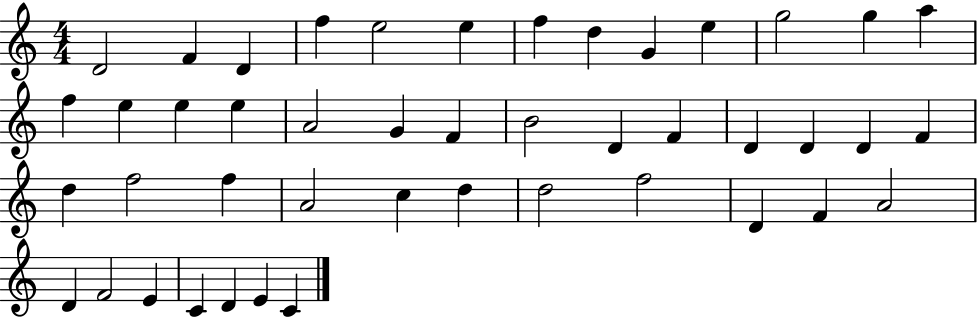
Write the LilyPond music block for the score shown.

{
  \clef treble
  \numericTimeSignature
  \time 4/4
  \key c \major
  d'2 f'4 d'4 | f''4 e''2 e''4 | f''4 d''4 g'4 e''4 | g''2 g''4 a''4 | \break f''4 e''4 e''4 e''4 | a'2 g'4 f'4 | b'2 d'4 f'4 | d'4 d'4 d'4 f'4 | \break d''4 f''2 f''4 | a'2 c''4 d''4 | d''2 f''2 | d'4 f'4 a'2 | \break d'4 f'2 e'4 | c'4 d'4 e'4 c'4 | \bar "|."
}